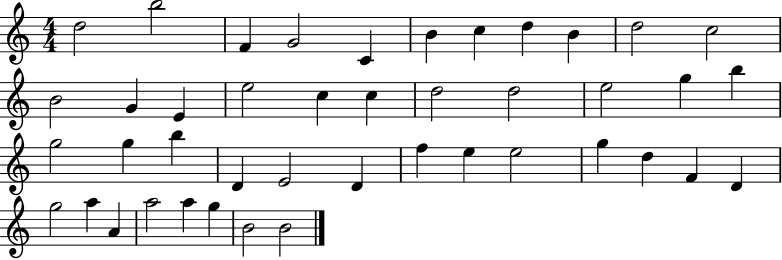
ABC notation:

X:1
T:
M:4/4
L:1/8
K:C
d4 b4 | F2 G4 C2 | B2 c2 d2 B2 | d4 c4 |
B4 G2 E2 | e4 c2 c2 | d4 d4 | e4 g2 b2 |
g4 g2 b2 | D2 E4 D2 | f2 e2 e4 | g2 d2 F2 D2 |
g4 a2 A2 | a4 a2 g2 | B4 B4 |]